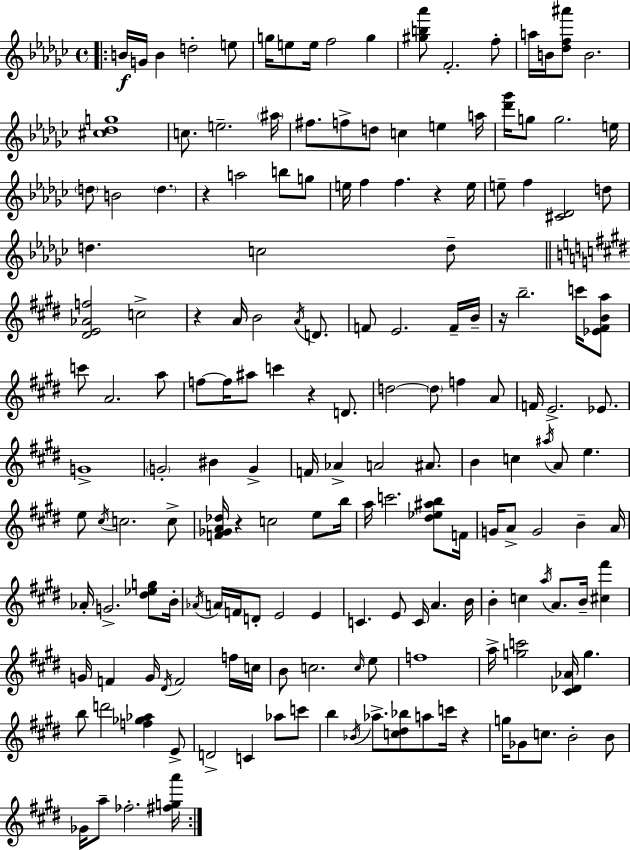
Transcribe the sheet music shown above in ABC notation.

X:1
T:
M:C
L:1/8
K:Ebm
|: !f!=B/2 =G/2 =B2 .=d4 =e | =g/2 =e =e/2 f4 =g2 | [^g=ba'] .F6 .f | =a/2 =B/2 [df^a'] =B6 |
[^cd=g]8 | =c3/2 !tenuto!=e6 ^a/2 | ^f3/2 !accent!=f =d =c2 =e2 =a/2 | [d'g']/2 =g =g6 =e/2 |
=d =B4 =d3 | z2 =a4 =b =g | =e/2 f2 f3 z2 =e/2 | !tenuto!=e f2 [^CD]4 =d |
=d3 =c4 !tenuto!=d ||
K:E
[DE_A=f]4 !accent!=c4 | z2 A/2 B4 {/A/2} =D3/2 | =F E6 !tenuto!=F/2 !tenuto!B/2 | z/2 !tenuto!b6 =c'/2 [_EFBa] |
=c' A6 a | =f- =f/2 ^a =c'2 z2 =D3/2 | =d4- =d =f2 A | =F/2 !accent!E6 _E3/2 |
!accent!=G8 | .=G4 ^B2 !accent!=G2 | =F/2 !accent!_A2 =A4 ^A3/2 | B2 =c2 {/^a/2} =A e3 |
e {/c/2} =c6 !accent!=c | [=F_GA_d]/2 z2 =c4 e b/2 | a/2 =c'6 [d_e^ab] =F/2 | =G/2 !accent!A =G4 !tenuto!B2 A/2 |
._A/2 !accent!=G6 [d_e=g] .B/2 | {/_A/2} =A/2 =F/2 .=D E4 E2 | =C3 E =C/2 A3 B/2 | .B2 =c2 {/a/2} A3/2 !tenuto!B/2 [^cf']2 |
=G/2 =F2 =G/2 {/D/2} =F4 =f/2 =c/2 | B =c6 {=c/2} e | =f8 | !accent!a/2 [=g=c']4 [^C_D_A]/2 =g3 |
b =d'4 [=f_g_a]2 !accent!E | !accent!=D4 =C2 _a =c' | b2 {/_B/2} !accent!_a3/2 [=cd_b] =a =c'/2 z2 | =g/2 _G =c3/2 .B4 B |
_G/2 !tenuto!a ._f6 [^f=ga']/2 :|